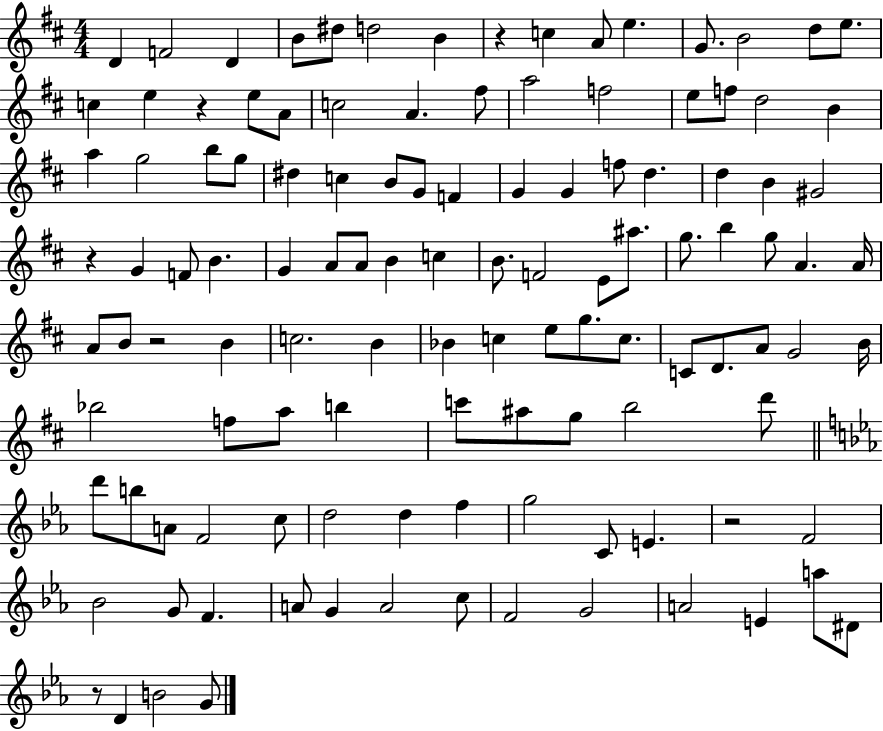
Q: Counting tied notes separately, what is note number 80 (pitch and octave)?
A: C6